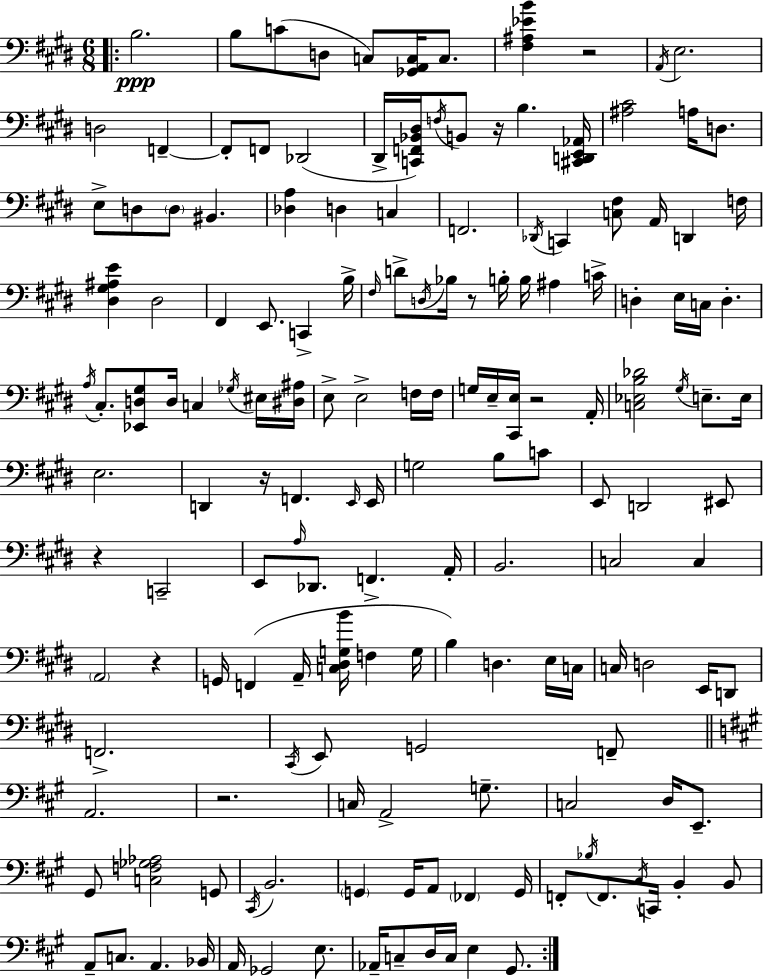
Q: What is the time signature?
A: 6/8